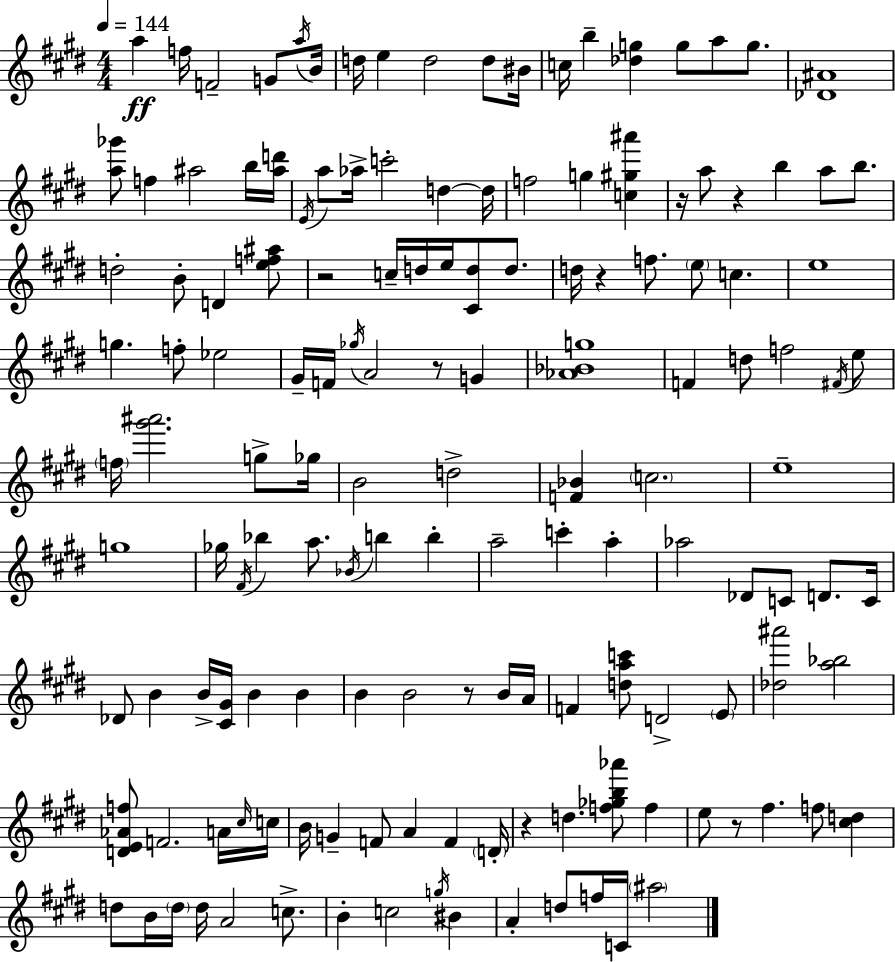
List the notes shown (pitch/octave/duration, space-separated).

A5/q F5/s F4/h G4/e {A5/s} B4/s D5/s E5/q D5/h D5/e B#4/s C5/s B5/q [Db5,G5]/q G5/e A5/e G5/e. [Db4,A#4]/w [A5,Gb6]/e F5/q A#5/h B5/s [A#5,D6]/s {E4/s} A5/e Ab5/s C6/h D5/q D5/s F5/h G5/q [C5,G#5,A#6]/q R/s A5/e R/q B5/q A5/e B5/e. D5/h B4/e D4/q [E5,F5,A#5]/e R/h C5/s D5/s E5/s [C#4,D5]/e D5/e. D5/s R/q F5/e. E5/e C5/q. E5/w G5/q. F5/e Eb5/h G#4/s F4/s {Gb5/s} A4/h R/e G4/q [Ab4,Bb4,G5]/w F4/q D5/e F5/h {F#4/s} E5/e F5/s [G#6,A#6]/h. G5/e Gb5/s B4/h D5/h [F4,Bb4]/q C5/h. E5/w G5/w Gb5/s {F#4/s} Bb5/q A5/e. {Bb4/s} B5/q B5/q A5/h C6/q A5/q Ab5/h Db4/e C4/e D4/e. C4/s Db4/e B4/q B4/s [C#4,G#4]/s B4/q B4/q B4/q B4/h R/e B4/s A4/s F4/q [D5,A5,C6]/e D4/h E4/e [Db5,A#6]/h [A5,Bb5]/h [D4,E4,Ab4,F5]/e F4/h. A4/s {C#5/s} C5/s B4/s G4/q F4/e A4/q F4/q D4/s R/q D5/q. [F5,Gb5,B5,Ab6]/e F5/q E5/e R/e F#5/q. F5/e [C#5,D5]/q D5/e B4/s D5/s D5/s A4/h C5/e. B4/q C5/h {G5/s} B#4/q A4/q D5/e F5/s C4/s A#5/h